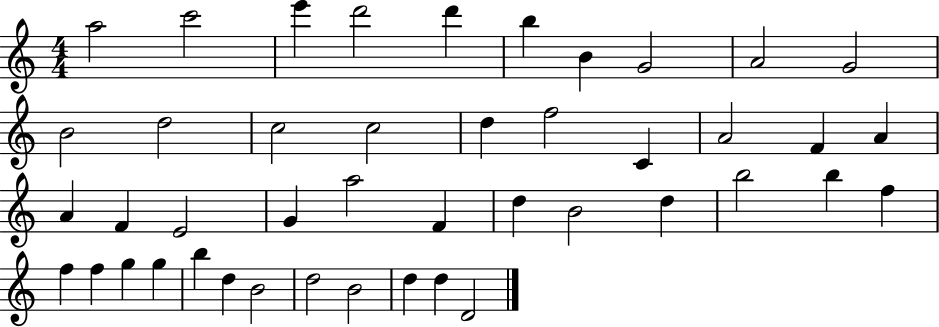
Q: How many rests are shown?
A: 0